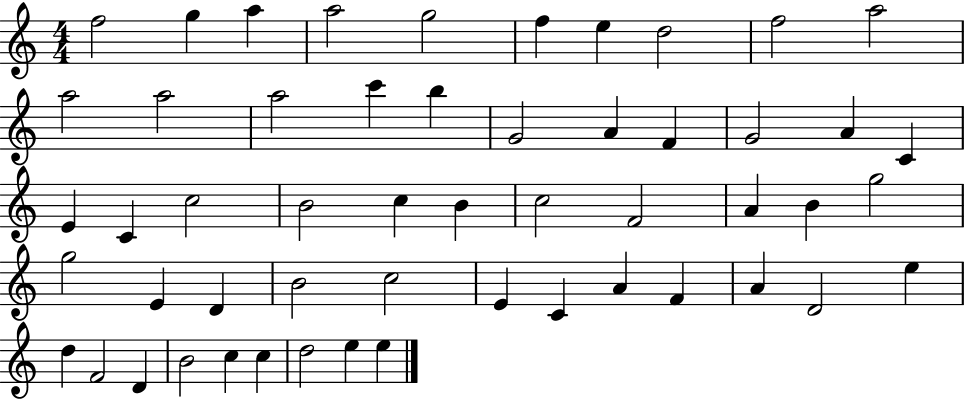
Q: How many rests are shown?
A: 0